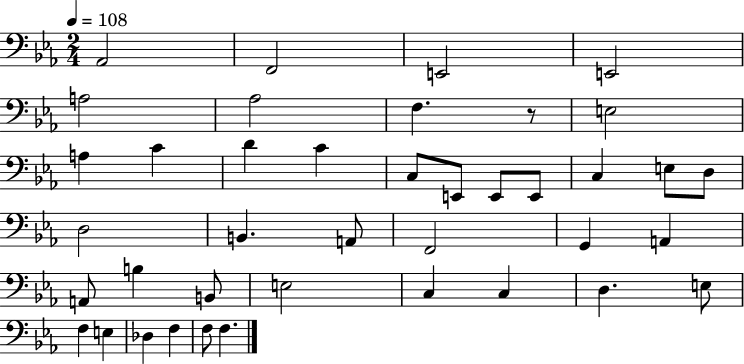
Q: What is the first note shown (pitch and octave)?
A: Ab2